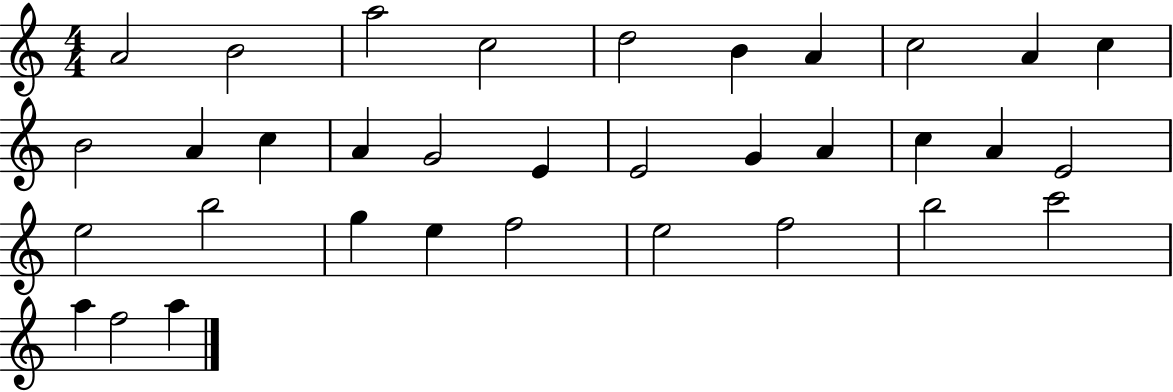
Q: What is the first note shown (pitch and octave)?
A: A4